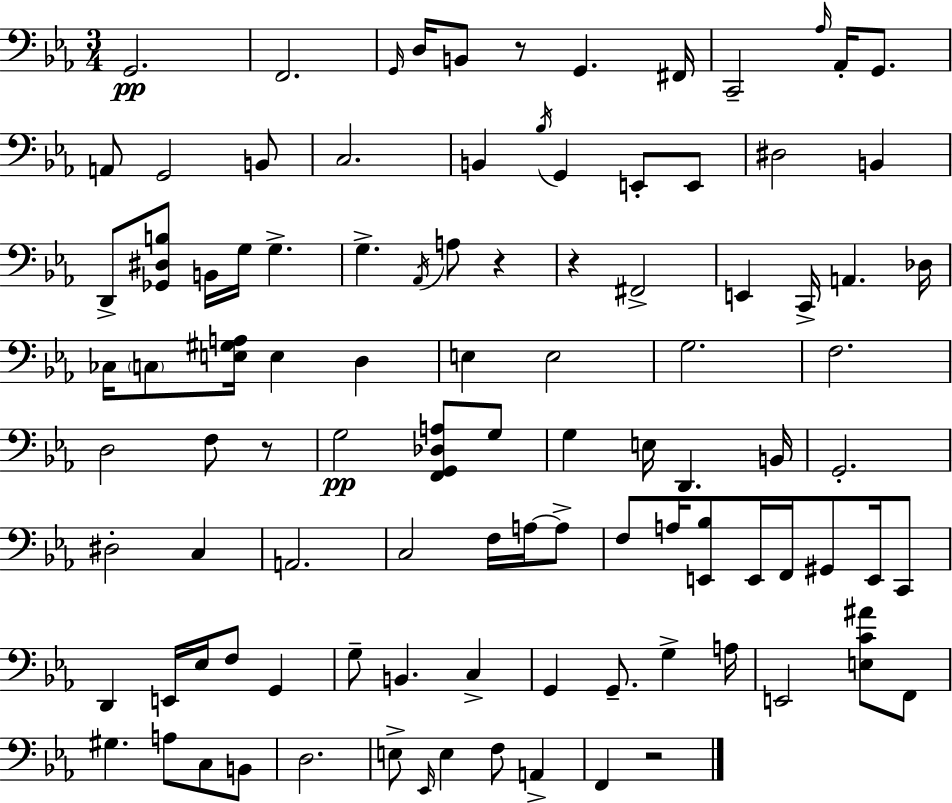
X:1
T:
M:3/4
L:1/8
K:Cm clef=bass
!pp!G,,6 | F,,6 | {G,,/2} D,/2 =B,, z G,,3 ^F,,/2 | !tenuto!C,,4 {A,/2} .A,,/2 G,,3/2 |
=A,, G,,4 =B,, | C,6 | =B,,2 {/_B,/2} G,,2 .=E,, =E,, | ^D,4 =B,,2 |
!accent!D,, [_G,,^D,=B,] =B,,/2 =G,/2 !accent!=G,3 | !accent!G,3 {/A,,/2} =A, z2 | z2 !accent!^F,,4 | =E,,2 !accent!C,,/2 =A,,3 _D,/2 |
_C,/2 =C, [=E,^G,=A,]/2 =E,2 D,2 | =E,2 =E,4 | G,6 | F,6 |
D,4 F, z | !pp!G,4 [F,,G,,_D,=A,] G, | G,2 =E,/2 D,,3 =B,,/2 | .G,,6 |
.^D,4 C,2 | =A,,6 | C,4 F,/2 =A,/2- !accent!=A, | F, =A,/2 [=E,,B,] =E,,/2 F,,/2 ^G,, =E,,/2 C,, |
D,,2 =E,,/2 _E,/2 F, G,,2 | !tenuto!G, =B,,3 !accent!C,2 | G,,2 !tenuto!G,,3/2 !accent!G,2 =A,/2 | =E,,4 [=E,C^A] F,, |
^G,3 =A, C, =B,, | D,6 | !accent!=E, {_E,,/2} =E,2 F, !accent!=A,,2 | F,,2 z4 |]